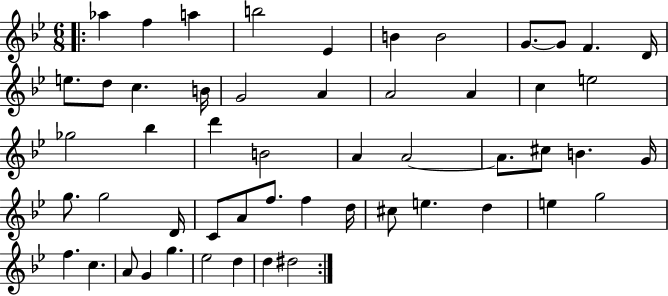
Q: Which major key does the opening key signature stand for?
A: Bb major